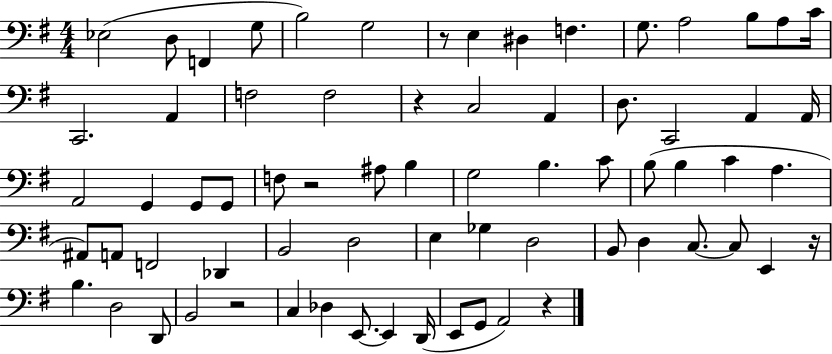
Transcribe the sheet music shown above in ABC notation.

X:1
T:
M:4/4
L:1/8
K:G clef=bass
(_E,4 D, =F,,2 G, | B,4) G,4 | z E,2 ^D,2 =F,3 | G,3/2 A,4 B, A, C/2 |
C,,6 A,,2 | =F,4 =F,4 | z2 C,4 A,,2 | D,3/2 C,,4 A,,2 A,,/2 |
A,,4 G,,2 G,, G,, | =F, z4 ^A, B,2 | G,4 B,3 C | (B, B,2 C2 A,3 |
^A,,) =A,, =F,,4 _D,,2 | B,,4 D,4 | E,2 _G,2 D,4 | B,, D,2 C,3/2- C, E,,2 z/2 |
B,3 D,4 D,, | B,,4 z4 | C,2 _D,2 E,,3/2- E,,2 (=D,,/2 | E,, G,, A,,4) z2 |]